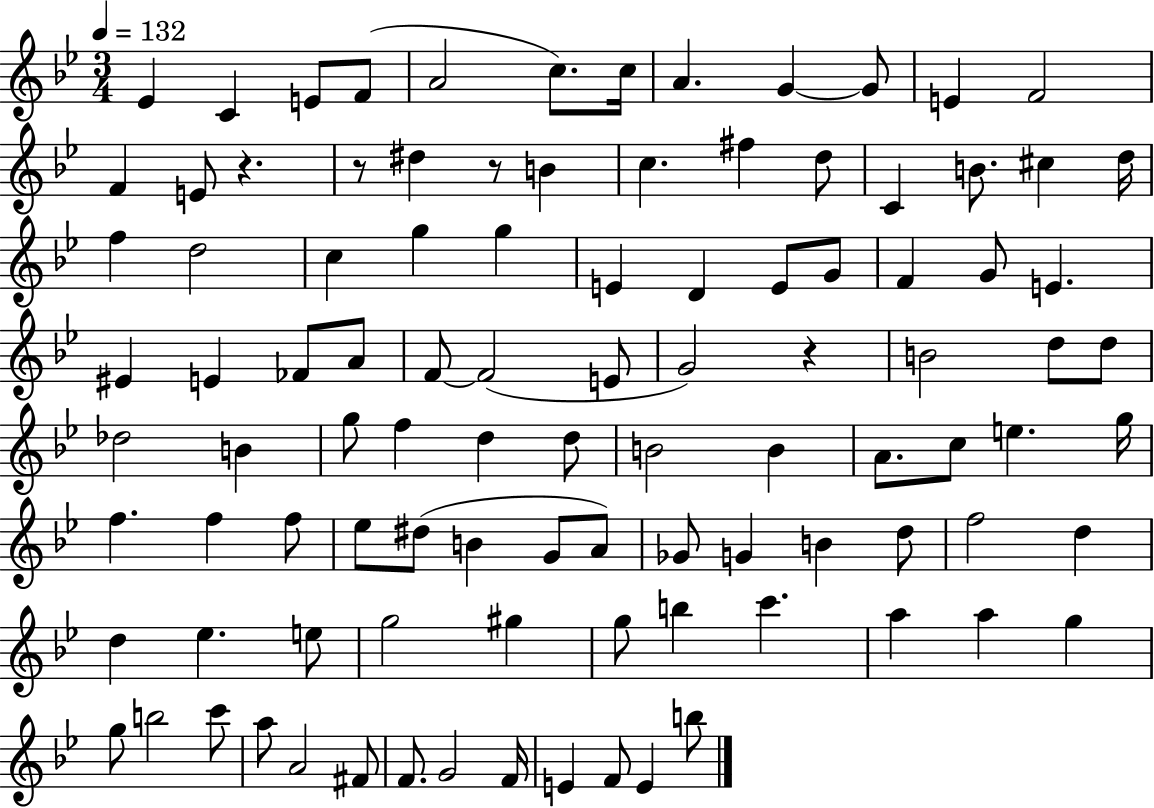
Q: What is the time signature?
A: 3/4